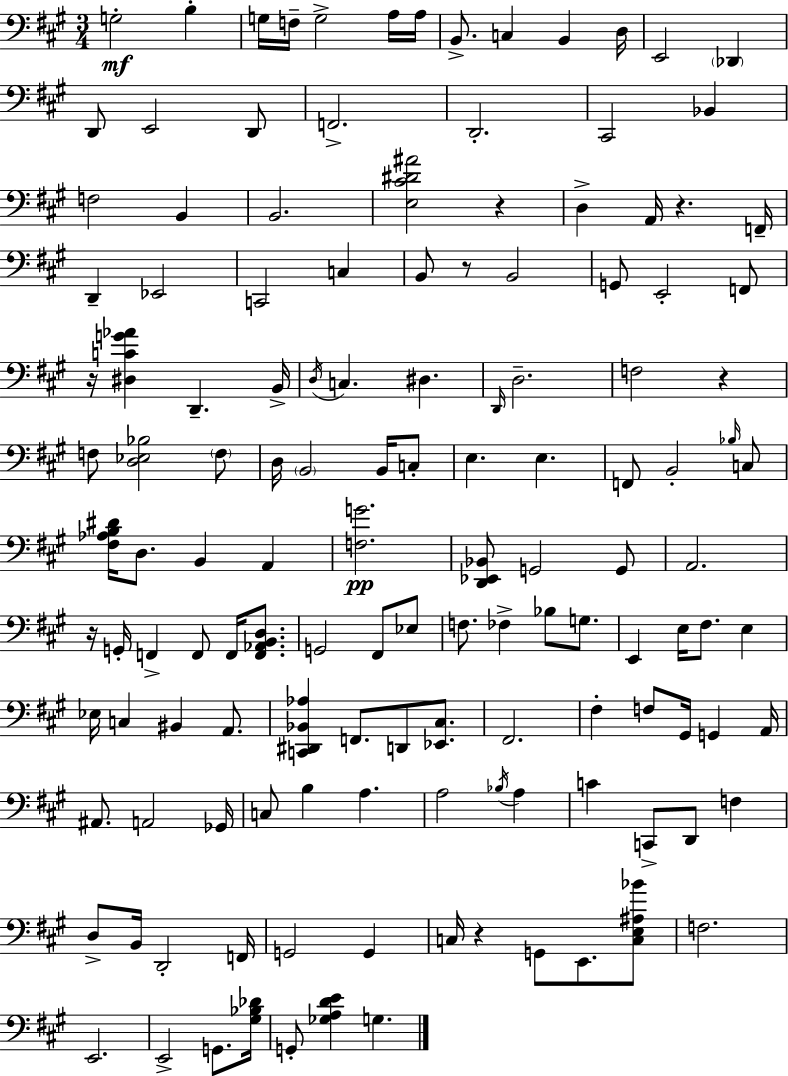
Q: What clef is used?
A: bass